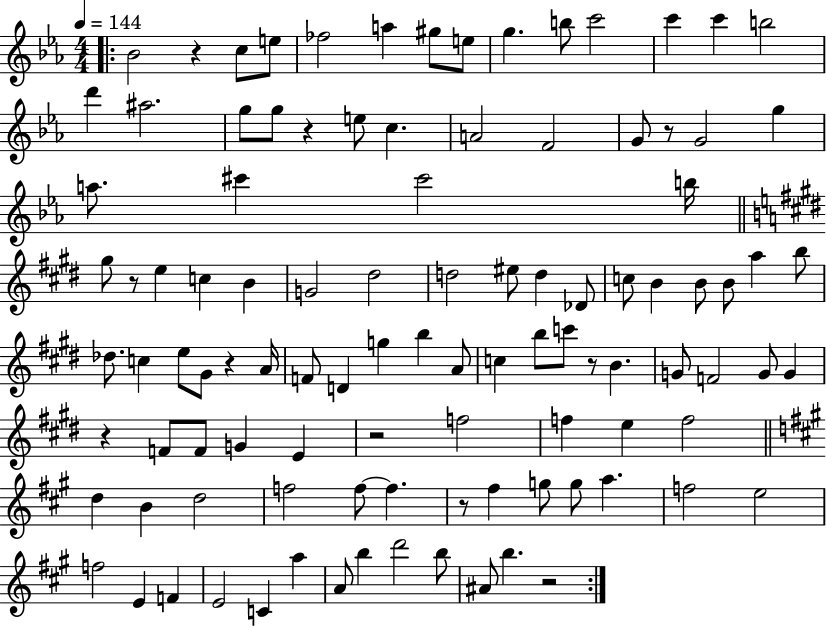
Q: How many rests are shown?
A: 10